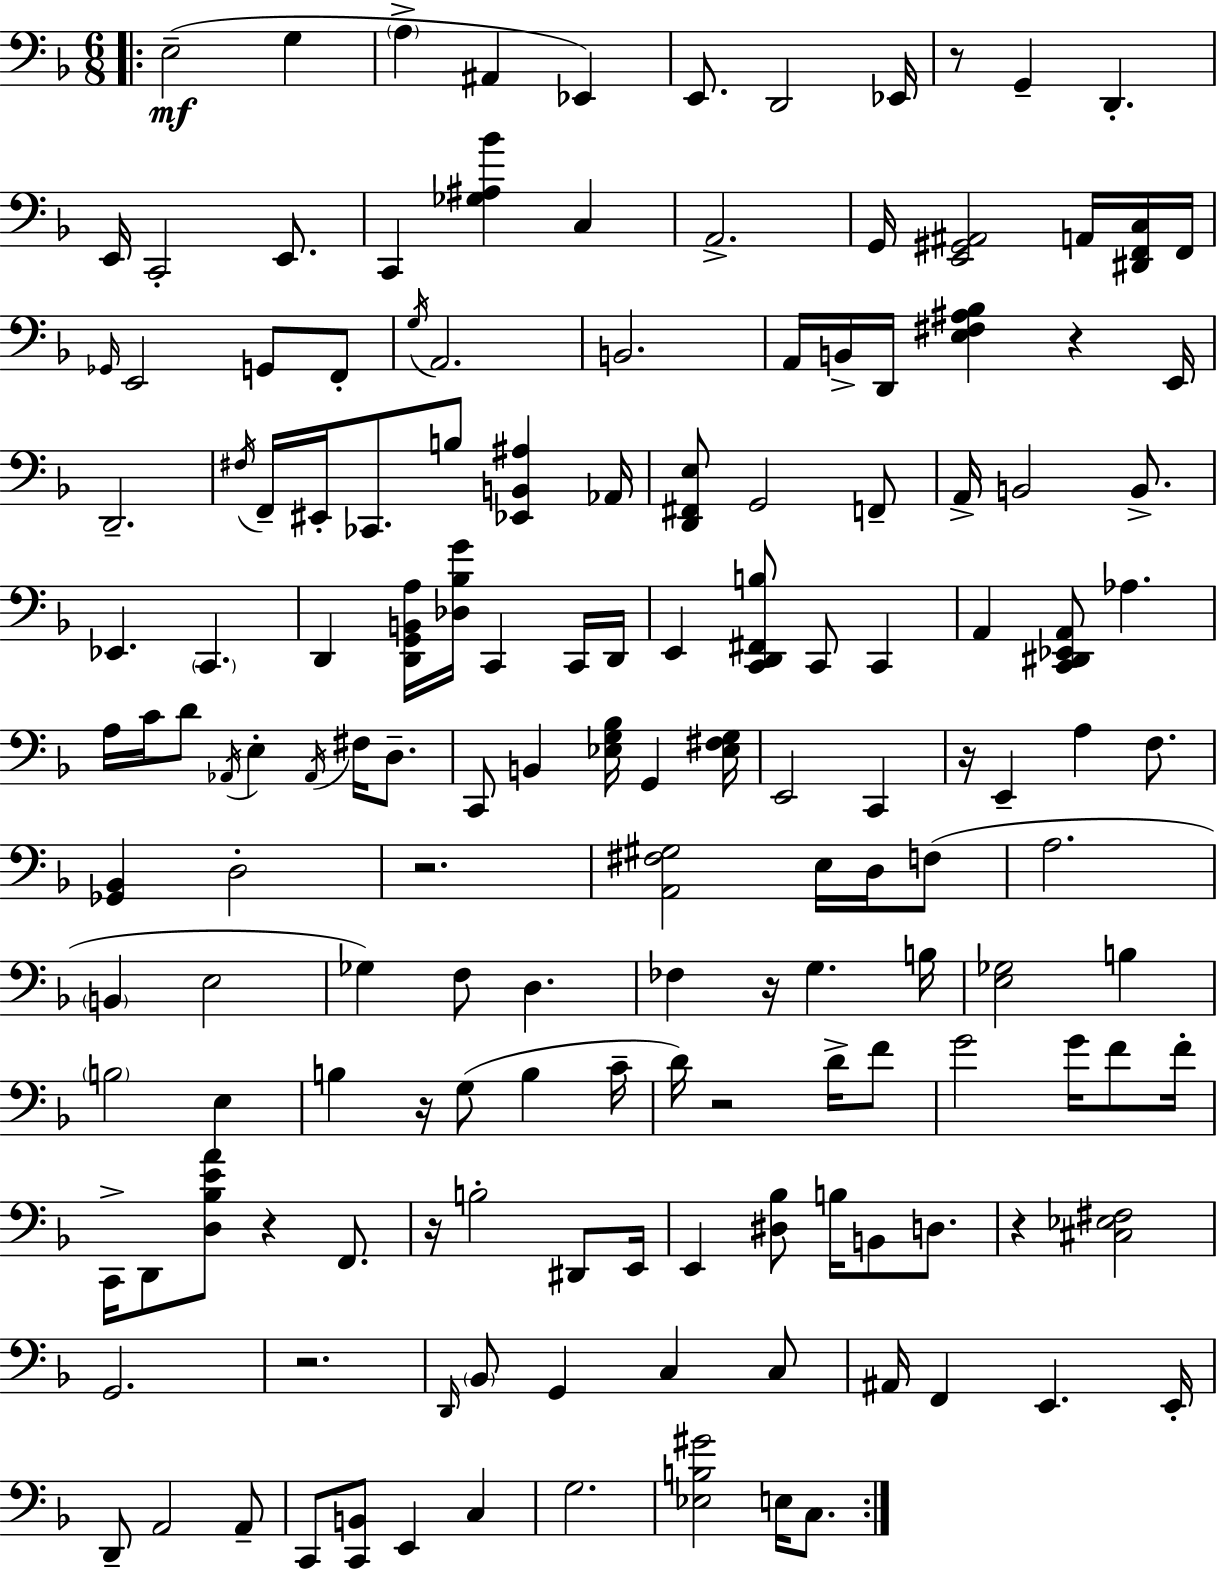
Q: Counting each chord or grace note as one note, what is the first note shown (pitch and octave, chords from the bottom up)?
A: E3